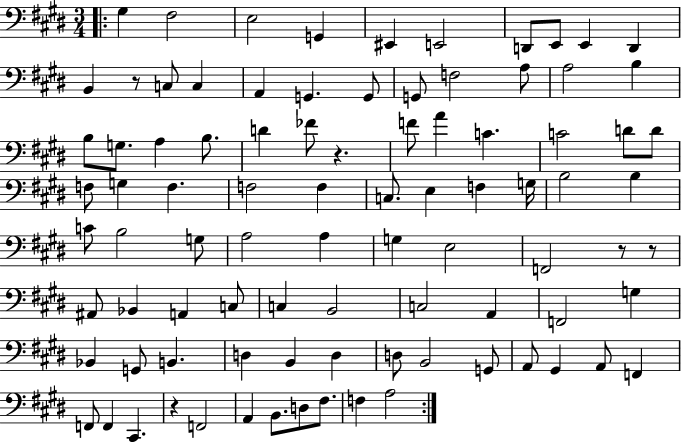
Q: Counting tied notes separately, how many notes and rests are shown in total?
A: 90